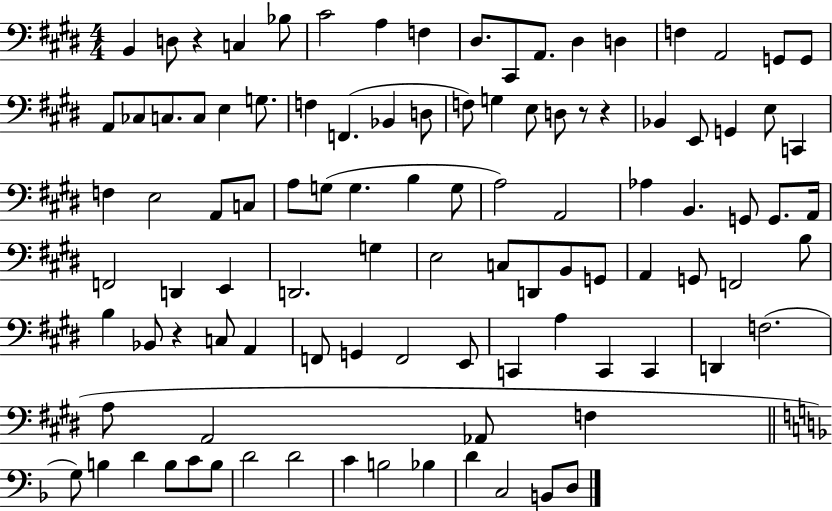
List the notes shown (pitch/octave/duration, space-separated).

B2/q D3/e R/q C3/q Bb3/e C#4/h A3/q F3/q D#3/e. C#2/e A2/e. D#3/q D3/q F3/q A2/h G2/e G2/e A2/e Cb3/e C3/e. C3/e E3/q G3/e. F3/q F2/q. Bb2/q D3/e F3/e G3/q E3/e D3/e R/e R/q Bb2/q E2/e G2/q E3/e C2/q F3/q E3/h A2/e C3/e A3/e G3/e G3/q. B3/q G3/e A3/h A2/h Ab3/q B2/q. G2/e G2/e. A2/s F2/h D2/q E2/q D2/h. G3/q E3/h C3/e D2/e B2/e G2/e A2/q G2/e F2/h B3/e B3/q Bb2/e R/q C3/e A2/q F2/e G2/q F2/h E2/e C2/q A3/q C2/q C2/q D2/q F3/h. A3/e A2/h Ab2/e F3/q G3/e B3/q D4/q B3/e C4/e B3/e D4/h D4/h C4/q B3/h Bb3/q D4/q C3/h B2/e D3/e